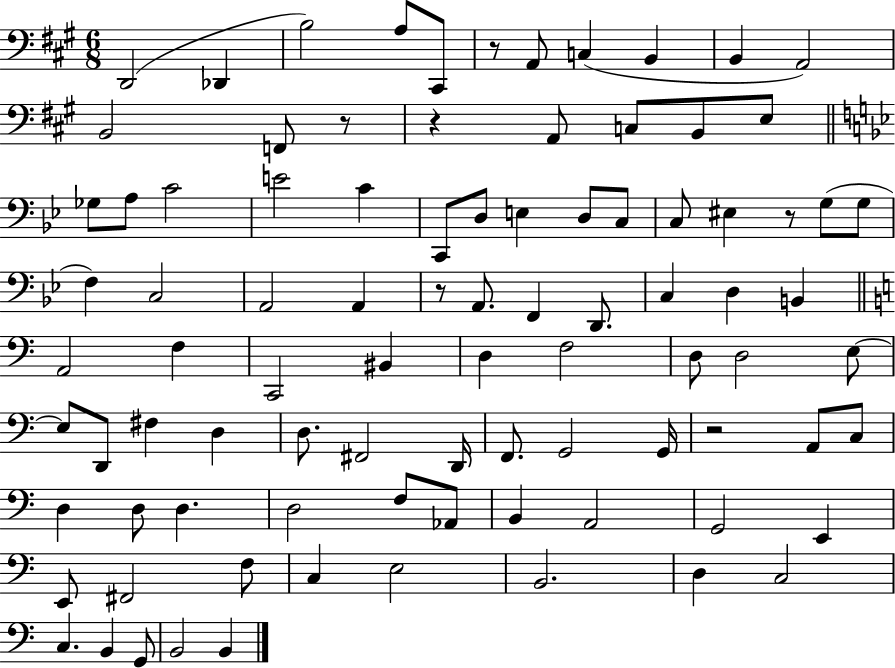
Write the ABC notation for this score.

X:1
T:
M:6/8
L:1/8
K:A clef=bass
(D,,4 _D,,2 | B,4) A, C,, | z A,, (=C,2 B,,2 | B,,2 A,,4) |
B,,4 =F,, z | z2 A,, =C, B,, E, ||
K:Bb clef=bass
_G, A, C4 | =E4 C2 | C,, D, =E,2 D, C, | C, ^E,2 z (G, G, |
F,2) C,4 | A,,4 A,,2 | z A,,3/2 F,,2 D,,3/2 | C,2 D,2 =B,,2 ||
K:Am clef=bass
A,,4 F,2 | C,,4 ^B,,2 | D,2 F,4 | D, D,4 E,- |
E, D,, ^F,2 D,2 | D,3/2 ^F,,4 D,,/2 | F,,3/2 G,,4 G,,/2 | z4 A,, C, |
D,2 D, D,3 | D,4 F, _A,, | B,,2 A,,4 | G,,4 E,,2 |
E,, ^F,,4 =F, | C,2 E,4 | B,,6 | D,2 C,4 |
C,3 B,,2 G,, | B,,4 B,,2 |]